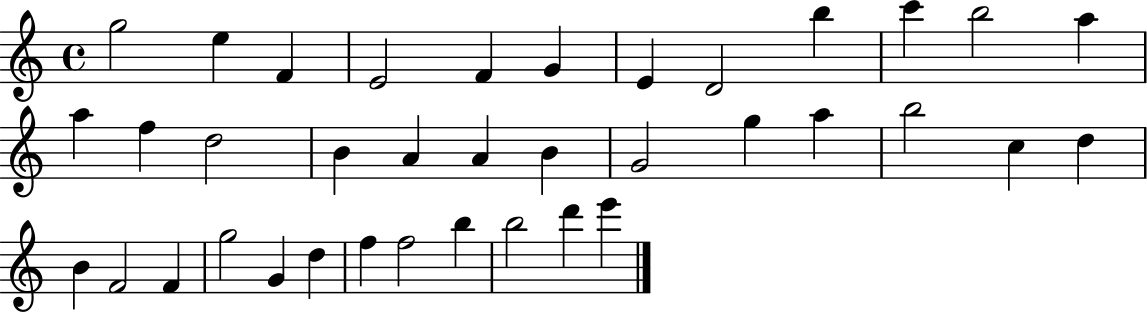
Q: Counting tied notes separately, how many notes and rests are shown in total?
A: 37